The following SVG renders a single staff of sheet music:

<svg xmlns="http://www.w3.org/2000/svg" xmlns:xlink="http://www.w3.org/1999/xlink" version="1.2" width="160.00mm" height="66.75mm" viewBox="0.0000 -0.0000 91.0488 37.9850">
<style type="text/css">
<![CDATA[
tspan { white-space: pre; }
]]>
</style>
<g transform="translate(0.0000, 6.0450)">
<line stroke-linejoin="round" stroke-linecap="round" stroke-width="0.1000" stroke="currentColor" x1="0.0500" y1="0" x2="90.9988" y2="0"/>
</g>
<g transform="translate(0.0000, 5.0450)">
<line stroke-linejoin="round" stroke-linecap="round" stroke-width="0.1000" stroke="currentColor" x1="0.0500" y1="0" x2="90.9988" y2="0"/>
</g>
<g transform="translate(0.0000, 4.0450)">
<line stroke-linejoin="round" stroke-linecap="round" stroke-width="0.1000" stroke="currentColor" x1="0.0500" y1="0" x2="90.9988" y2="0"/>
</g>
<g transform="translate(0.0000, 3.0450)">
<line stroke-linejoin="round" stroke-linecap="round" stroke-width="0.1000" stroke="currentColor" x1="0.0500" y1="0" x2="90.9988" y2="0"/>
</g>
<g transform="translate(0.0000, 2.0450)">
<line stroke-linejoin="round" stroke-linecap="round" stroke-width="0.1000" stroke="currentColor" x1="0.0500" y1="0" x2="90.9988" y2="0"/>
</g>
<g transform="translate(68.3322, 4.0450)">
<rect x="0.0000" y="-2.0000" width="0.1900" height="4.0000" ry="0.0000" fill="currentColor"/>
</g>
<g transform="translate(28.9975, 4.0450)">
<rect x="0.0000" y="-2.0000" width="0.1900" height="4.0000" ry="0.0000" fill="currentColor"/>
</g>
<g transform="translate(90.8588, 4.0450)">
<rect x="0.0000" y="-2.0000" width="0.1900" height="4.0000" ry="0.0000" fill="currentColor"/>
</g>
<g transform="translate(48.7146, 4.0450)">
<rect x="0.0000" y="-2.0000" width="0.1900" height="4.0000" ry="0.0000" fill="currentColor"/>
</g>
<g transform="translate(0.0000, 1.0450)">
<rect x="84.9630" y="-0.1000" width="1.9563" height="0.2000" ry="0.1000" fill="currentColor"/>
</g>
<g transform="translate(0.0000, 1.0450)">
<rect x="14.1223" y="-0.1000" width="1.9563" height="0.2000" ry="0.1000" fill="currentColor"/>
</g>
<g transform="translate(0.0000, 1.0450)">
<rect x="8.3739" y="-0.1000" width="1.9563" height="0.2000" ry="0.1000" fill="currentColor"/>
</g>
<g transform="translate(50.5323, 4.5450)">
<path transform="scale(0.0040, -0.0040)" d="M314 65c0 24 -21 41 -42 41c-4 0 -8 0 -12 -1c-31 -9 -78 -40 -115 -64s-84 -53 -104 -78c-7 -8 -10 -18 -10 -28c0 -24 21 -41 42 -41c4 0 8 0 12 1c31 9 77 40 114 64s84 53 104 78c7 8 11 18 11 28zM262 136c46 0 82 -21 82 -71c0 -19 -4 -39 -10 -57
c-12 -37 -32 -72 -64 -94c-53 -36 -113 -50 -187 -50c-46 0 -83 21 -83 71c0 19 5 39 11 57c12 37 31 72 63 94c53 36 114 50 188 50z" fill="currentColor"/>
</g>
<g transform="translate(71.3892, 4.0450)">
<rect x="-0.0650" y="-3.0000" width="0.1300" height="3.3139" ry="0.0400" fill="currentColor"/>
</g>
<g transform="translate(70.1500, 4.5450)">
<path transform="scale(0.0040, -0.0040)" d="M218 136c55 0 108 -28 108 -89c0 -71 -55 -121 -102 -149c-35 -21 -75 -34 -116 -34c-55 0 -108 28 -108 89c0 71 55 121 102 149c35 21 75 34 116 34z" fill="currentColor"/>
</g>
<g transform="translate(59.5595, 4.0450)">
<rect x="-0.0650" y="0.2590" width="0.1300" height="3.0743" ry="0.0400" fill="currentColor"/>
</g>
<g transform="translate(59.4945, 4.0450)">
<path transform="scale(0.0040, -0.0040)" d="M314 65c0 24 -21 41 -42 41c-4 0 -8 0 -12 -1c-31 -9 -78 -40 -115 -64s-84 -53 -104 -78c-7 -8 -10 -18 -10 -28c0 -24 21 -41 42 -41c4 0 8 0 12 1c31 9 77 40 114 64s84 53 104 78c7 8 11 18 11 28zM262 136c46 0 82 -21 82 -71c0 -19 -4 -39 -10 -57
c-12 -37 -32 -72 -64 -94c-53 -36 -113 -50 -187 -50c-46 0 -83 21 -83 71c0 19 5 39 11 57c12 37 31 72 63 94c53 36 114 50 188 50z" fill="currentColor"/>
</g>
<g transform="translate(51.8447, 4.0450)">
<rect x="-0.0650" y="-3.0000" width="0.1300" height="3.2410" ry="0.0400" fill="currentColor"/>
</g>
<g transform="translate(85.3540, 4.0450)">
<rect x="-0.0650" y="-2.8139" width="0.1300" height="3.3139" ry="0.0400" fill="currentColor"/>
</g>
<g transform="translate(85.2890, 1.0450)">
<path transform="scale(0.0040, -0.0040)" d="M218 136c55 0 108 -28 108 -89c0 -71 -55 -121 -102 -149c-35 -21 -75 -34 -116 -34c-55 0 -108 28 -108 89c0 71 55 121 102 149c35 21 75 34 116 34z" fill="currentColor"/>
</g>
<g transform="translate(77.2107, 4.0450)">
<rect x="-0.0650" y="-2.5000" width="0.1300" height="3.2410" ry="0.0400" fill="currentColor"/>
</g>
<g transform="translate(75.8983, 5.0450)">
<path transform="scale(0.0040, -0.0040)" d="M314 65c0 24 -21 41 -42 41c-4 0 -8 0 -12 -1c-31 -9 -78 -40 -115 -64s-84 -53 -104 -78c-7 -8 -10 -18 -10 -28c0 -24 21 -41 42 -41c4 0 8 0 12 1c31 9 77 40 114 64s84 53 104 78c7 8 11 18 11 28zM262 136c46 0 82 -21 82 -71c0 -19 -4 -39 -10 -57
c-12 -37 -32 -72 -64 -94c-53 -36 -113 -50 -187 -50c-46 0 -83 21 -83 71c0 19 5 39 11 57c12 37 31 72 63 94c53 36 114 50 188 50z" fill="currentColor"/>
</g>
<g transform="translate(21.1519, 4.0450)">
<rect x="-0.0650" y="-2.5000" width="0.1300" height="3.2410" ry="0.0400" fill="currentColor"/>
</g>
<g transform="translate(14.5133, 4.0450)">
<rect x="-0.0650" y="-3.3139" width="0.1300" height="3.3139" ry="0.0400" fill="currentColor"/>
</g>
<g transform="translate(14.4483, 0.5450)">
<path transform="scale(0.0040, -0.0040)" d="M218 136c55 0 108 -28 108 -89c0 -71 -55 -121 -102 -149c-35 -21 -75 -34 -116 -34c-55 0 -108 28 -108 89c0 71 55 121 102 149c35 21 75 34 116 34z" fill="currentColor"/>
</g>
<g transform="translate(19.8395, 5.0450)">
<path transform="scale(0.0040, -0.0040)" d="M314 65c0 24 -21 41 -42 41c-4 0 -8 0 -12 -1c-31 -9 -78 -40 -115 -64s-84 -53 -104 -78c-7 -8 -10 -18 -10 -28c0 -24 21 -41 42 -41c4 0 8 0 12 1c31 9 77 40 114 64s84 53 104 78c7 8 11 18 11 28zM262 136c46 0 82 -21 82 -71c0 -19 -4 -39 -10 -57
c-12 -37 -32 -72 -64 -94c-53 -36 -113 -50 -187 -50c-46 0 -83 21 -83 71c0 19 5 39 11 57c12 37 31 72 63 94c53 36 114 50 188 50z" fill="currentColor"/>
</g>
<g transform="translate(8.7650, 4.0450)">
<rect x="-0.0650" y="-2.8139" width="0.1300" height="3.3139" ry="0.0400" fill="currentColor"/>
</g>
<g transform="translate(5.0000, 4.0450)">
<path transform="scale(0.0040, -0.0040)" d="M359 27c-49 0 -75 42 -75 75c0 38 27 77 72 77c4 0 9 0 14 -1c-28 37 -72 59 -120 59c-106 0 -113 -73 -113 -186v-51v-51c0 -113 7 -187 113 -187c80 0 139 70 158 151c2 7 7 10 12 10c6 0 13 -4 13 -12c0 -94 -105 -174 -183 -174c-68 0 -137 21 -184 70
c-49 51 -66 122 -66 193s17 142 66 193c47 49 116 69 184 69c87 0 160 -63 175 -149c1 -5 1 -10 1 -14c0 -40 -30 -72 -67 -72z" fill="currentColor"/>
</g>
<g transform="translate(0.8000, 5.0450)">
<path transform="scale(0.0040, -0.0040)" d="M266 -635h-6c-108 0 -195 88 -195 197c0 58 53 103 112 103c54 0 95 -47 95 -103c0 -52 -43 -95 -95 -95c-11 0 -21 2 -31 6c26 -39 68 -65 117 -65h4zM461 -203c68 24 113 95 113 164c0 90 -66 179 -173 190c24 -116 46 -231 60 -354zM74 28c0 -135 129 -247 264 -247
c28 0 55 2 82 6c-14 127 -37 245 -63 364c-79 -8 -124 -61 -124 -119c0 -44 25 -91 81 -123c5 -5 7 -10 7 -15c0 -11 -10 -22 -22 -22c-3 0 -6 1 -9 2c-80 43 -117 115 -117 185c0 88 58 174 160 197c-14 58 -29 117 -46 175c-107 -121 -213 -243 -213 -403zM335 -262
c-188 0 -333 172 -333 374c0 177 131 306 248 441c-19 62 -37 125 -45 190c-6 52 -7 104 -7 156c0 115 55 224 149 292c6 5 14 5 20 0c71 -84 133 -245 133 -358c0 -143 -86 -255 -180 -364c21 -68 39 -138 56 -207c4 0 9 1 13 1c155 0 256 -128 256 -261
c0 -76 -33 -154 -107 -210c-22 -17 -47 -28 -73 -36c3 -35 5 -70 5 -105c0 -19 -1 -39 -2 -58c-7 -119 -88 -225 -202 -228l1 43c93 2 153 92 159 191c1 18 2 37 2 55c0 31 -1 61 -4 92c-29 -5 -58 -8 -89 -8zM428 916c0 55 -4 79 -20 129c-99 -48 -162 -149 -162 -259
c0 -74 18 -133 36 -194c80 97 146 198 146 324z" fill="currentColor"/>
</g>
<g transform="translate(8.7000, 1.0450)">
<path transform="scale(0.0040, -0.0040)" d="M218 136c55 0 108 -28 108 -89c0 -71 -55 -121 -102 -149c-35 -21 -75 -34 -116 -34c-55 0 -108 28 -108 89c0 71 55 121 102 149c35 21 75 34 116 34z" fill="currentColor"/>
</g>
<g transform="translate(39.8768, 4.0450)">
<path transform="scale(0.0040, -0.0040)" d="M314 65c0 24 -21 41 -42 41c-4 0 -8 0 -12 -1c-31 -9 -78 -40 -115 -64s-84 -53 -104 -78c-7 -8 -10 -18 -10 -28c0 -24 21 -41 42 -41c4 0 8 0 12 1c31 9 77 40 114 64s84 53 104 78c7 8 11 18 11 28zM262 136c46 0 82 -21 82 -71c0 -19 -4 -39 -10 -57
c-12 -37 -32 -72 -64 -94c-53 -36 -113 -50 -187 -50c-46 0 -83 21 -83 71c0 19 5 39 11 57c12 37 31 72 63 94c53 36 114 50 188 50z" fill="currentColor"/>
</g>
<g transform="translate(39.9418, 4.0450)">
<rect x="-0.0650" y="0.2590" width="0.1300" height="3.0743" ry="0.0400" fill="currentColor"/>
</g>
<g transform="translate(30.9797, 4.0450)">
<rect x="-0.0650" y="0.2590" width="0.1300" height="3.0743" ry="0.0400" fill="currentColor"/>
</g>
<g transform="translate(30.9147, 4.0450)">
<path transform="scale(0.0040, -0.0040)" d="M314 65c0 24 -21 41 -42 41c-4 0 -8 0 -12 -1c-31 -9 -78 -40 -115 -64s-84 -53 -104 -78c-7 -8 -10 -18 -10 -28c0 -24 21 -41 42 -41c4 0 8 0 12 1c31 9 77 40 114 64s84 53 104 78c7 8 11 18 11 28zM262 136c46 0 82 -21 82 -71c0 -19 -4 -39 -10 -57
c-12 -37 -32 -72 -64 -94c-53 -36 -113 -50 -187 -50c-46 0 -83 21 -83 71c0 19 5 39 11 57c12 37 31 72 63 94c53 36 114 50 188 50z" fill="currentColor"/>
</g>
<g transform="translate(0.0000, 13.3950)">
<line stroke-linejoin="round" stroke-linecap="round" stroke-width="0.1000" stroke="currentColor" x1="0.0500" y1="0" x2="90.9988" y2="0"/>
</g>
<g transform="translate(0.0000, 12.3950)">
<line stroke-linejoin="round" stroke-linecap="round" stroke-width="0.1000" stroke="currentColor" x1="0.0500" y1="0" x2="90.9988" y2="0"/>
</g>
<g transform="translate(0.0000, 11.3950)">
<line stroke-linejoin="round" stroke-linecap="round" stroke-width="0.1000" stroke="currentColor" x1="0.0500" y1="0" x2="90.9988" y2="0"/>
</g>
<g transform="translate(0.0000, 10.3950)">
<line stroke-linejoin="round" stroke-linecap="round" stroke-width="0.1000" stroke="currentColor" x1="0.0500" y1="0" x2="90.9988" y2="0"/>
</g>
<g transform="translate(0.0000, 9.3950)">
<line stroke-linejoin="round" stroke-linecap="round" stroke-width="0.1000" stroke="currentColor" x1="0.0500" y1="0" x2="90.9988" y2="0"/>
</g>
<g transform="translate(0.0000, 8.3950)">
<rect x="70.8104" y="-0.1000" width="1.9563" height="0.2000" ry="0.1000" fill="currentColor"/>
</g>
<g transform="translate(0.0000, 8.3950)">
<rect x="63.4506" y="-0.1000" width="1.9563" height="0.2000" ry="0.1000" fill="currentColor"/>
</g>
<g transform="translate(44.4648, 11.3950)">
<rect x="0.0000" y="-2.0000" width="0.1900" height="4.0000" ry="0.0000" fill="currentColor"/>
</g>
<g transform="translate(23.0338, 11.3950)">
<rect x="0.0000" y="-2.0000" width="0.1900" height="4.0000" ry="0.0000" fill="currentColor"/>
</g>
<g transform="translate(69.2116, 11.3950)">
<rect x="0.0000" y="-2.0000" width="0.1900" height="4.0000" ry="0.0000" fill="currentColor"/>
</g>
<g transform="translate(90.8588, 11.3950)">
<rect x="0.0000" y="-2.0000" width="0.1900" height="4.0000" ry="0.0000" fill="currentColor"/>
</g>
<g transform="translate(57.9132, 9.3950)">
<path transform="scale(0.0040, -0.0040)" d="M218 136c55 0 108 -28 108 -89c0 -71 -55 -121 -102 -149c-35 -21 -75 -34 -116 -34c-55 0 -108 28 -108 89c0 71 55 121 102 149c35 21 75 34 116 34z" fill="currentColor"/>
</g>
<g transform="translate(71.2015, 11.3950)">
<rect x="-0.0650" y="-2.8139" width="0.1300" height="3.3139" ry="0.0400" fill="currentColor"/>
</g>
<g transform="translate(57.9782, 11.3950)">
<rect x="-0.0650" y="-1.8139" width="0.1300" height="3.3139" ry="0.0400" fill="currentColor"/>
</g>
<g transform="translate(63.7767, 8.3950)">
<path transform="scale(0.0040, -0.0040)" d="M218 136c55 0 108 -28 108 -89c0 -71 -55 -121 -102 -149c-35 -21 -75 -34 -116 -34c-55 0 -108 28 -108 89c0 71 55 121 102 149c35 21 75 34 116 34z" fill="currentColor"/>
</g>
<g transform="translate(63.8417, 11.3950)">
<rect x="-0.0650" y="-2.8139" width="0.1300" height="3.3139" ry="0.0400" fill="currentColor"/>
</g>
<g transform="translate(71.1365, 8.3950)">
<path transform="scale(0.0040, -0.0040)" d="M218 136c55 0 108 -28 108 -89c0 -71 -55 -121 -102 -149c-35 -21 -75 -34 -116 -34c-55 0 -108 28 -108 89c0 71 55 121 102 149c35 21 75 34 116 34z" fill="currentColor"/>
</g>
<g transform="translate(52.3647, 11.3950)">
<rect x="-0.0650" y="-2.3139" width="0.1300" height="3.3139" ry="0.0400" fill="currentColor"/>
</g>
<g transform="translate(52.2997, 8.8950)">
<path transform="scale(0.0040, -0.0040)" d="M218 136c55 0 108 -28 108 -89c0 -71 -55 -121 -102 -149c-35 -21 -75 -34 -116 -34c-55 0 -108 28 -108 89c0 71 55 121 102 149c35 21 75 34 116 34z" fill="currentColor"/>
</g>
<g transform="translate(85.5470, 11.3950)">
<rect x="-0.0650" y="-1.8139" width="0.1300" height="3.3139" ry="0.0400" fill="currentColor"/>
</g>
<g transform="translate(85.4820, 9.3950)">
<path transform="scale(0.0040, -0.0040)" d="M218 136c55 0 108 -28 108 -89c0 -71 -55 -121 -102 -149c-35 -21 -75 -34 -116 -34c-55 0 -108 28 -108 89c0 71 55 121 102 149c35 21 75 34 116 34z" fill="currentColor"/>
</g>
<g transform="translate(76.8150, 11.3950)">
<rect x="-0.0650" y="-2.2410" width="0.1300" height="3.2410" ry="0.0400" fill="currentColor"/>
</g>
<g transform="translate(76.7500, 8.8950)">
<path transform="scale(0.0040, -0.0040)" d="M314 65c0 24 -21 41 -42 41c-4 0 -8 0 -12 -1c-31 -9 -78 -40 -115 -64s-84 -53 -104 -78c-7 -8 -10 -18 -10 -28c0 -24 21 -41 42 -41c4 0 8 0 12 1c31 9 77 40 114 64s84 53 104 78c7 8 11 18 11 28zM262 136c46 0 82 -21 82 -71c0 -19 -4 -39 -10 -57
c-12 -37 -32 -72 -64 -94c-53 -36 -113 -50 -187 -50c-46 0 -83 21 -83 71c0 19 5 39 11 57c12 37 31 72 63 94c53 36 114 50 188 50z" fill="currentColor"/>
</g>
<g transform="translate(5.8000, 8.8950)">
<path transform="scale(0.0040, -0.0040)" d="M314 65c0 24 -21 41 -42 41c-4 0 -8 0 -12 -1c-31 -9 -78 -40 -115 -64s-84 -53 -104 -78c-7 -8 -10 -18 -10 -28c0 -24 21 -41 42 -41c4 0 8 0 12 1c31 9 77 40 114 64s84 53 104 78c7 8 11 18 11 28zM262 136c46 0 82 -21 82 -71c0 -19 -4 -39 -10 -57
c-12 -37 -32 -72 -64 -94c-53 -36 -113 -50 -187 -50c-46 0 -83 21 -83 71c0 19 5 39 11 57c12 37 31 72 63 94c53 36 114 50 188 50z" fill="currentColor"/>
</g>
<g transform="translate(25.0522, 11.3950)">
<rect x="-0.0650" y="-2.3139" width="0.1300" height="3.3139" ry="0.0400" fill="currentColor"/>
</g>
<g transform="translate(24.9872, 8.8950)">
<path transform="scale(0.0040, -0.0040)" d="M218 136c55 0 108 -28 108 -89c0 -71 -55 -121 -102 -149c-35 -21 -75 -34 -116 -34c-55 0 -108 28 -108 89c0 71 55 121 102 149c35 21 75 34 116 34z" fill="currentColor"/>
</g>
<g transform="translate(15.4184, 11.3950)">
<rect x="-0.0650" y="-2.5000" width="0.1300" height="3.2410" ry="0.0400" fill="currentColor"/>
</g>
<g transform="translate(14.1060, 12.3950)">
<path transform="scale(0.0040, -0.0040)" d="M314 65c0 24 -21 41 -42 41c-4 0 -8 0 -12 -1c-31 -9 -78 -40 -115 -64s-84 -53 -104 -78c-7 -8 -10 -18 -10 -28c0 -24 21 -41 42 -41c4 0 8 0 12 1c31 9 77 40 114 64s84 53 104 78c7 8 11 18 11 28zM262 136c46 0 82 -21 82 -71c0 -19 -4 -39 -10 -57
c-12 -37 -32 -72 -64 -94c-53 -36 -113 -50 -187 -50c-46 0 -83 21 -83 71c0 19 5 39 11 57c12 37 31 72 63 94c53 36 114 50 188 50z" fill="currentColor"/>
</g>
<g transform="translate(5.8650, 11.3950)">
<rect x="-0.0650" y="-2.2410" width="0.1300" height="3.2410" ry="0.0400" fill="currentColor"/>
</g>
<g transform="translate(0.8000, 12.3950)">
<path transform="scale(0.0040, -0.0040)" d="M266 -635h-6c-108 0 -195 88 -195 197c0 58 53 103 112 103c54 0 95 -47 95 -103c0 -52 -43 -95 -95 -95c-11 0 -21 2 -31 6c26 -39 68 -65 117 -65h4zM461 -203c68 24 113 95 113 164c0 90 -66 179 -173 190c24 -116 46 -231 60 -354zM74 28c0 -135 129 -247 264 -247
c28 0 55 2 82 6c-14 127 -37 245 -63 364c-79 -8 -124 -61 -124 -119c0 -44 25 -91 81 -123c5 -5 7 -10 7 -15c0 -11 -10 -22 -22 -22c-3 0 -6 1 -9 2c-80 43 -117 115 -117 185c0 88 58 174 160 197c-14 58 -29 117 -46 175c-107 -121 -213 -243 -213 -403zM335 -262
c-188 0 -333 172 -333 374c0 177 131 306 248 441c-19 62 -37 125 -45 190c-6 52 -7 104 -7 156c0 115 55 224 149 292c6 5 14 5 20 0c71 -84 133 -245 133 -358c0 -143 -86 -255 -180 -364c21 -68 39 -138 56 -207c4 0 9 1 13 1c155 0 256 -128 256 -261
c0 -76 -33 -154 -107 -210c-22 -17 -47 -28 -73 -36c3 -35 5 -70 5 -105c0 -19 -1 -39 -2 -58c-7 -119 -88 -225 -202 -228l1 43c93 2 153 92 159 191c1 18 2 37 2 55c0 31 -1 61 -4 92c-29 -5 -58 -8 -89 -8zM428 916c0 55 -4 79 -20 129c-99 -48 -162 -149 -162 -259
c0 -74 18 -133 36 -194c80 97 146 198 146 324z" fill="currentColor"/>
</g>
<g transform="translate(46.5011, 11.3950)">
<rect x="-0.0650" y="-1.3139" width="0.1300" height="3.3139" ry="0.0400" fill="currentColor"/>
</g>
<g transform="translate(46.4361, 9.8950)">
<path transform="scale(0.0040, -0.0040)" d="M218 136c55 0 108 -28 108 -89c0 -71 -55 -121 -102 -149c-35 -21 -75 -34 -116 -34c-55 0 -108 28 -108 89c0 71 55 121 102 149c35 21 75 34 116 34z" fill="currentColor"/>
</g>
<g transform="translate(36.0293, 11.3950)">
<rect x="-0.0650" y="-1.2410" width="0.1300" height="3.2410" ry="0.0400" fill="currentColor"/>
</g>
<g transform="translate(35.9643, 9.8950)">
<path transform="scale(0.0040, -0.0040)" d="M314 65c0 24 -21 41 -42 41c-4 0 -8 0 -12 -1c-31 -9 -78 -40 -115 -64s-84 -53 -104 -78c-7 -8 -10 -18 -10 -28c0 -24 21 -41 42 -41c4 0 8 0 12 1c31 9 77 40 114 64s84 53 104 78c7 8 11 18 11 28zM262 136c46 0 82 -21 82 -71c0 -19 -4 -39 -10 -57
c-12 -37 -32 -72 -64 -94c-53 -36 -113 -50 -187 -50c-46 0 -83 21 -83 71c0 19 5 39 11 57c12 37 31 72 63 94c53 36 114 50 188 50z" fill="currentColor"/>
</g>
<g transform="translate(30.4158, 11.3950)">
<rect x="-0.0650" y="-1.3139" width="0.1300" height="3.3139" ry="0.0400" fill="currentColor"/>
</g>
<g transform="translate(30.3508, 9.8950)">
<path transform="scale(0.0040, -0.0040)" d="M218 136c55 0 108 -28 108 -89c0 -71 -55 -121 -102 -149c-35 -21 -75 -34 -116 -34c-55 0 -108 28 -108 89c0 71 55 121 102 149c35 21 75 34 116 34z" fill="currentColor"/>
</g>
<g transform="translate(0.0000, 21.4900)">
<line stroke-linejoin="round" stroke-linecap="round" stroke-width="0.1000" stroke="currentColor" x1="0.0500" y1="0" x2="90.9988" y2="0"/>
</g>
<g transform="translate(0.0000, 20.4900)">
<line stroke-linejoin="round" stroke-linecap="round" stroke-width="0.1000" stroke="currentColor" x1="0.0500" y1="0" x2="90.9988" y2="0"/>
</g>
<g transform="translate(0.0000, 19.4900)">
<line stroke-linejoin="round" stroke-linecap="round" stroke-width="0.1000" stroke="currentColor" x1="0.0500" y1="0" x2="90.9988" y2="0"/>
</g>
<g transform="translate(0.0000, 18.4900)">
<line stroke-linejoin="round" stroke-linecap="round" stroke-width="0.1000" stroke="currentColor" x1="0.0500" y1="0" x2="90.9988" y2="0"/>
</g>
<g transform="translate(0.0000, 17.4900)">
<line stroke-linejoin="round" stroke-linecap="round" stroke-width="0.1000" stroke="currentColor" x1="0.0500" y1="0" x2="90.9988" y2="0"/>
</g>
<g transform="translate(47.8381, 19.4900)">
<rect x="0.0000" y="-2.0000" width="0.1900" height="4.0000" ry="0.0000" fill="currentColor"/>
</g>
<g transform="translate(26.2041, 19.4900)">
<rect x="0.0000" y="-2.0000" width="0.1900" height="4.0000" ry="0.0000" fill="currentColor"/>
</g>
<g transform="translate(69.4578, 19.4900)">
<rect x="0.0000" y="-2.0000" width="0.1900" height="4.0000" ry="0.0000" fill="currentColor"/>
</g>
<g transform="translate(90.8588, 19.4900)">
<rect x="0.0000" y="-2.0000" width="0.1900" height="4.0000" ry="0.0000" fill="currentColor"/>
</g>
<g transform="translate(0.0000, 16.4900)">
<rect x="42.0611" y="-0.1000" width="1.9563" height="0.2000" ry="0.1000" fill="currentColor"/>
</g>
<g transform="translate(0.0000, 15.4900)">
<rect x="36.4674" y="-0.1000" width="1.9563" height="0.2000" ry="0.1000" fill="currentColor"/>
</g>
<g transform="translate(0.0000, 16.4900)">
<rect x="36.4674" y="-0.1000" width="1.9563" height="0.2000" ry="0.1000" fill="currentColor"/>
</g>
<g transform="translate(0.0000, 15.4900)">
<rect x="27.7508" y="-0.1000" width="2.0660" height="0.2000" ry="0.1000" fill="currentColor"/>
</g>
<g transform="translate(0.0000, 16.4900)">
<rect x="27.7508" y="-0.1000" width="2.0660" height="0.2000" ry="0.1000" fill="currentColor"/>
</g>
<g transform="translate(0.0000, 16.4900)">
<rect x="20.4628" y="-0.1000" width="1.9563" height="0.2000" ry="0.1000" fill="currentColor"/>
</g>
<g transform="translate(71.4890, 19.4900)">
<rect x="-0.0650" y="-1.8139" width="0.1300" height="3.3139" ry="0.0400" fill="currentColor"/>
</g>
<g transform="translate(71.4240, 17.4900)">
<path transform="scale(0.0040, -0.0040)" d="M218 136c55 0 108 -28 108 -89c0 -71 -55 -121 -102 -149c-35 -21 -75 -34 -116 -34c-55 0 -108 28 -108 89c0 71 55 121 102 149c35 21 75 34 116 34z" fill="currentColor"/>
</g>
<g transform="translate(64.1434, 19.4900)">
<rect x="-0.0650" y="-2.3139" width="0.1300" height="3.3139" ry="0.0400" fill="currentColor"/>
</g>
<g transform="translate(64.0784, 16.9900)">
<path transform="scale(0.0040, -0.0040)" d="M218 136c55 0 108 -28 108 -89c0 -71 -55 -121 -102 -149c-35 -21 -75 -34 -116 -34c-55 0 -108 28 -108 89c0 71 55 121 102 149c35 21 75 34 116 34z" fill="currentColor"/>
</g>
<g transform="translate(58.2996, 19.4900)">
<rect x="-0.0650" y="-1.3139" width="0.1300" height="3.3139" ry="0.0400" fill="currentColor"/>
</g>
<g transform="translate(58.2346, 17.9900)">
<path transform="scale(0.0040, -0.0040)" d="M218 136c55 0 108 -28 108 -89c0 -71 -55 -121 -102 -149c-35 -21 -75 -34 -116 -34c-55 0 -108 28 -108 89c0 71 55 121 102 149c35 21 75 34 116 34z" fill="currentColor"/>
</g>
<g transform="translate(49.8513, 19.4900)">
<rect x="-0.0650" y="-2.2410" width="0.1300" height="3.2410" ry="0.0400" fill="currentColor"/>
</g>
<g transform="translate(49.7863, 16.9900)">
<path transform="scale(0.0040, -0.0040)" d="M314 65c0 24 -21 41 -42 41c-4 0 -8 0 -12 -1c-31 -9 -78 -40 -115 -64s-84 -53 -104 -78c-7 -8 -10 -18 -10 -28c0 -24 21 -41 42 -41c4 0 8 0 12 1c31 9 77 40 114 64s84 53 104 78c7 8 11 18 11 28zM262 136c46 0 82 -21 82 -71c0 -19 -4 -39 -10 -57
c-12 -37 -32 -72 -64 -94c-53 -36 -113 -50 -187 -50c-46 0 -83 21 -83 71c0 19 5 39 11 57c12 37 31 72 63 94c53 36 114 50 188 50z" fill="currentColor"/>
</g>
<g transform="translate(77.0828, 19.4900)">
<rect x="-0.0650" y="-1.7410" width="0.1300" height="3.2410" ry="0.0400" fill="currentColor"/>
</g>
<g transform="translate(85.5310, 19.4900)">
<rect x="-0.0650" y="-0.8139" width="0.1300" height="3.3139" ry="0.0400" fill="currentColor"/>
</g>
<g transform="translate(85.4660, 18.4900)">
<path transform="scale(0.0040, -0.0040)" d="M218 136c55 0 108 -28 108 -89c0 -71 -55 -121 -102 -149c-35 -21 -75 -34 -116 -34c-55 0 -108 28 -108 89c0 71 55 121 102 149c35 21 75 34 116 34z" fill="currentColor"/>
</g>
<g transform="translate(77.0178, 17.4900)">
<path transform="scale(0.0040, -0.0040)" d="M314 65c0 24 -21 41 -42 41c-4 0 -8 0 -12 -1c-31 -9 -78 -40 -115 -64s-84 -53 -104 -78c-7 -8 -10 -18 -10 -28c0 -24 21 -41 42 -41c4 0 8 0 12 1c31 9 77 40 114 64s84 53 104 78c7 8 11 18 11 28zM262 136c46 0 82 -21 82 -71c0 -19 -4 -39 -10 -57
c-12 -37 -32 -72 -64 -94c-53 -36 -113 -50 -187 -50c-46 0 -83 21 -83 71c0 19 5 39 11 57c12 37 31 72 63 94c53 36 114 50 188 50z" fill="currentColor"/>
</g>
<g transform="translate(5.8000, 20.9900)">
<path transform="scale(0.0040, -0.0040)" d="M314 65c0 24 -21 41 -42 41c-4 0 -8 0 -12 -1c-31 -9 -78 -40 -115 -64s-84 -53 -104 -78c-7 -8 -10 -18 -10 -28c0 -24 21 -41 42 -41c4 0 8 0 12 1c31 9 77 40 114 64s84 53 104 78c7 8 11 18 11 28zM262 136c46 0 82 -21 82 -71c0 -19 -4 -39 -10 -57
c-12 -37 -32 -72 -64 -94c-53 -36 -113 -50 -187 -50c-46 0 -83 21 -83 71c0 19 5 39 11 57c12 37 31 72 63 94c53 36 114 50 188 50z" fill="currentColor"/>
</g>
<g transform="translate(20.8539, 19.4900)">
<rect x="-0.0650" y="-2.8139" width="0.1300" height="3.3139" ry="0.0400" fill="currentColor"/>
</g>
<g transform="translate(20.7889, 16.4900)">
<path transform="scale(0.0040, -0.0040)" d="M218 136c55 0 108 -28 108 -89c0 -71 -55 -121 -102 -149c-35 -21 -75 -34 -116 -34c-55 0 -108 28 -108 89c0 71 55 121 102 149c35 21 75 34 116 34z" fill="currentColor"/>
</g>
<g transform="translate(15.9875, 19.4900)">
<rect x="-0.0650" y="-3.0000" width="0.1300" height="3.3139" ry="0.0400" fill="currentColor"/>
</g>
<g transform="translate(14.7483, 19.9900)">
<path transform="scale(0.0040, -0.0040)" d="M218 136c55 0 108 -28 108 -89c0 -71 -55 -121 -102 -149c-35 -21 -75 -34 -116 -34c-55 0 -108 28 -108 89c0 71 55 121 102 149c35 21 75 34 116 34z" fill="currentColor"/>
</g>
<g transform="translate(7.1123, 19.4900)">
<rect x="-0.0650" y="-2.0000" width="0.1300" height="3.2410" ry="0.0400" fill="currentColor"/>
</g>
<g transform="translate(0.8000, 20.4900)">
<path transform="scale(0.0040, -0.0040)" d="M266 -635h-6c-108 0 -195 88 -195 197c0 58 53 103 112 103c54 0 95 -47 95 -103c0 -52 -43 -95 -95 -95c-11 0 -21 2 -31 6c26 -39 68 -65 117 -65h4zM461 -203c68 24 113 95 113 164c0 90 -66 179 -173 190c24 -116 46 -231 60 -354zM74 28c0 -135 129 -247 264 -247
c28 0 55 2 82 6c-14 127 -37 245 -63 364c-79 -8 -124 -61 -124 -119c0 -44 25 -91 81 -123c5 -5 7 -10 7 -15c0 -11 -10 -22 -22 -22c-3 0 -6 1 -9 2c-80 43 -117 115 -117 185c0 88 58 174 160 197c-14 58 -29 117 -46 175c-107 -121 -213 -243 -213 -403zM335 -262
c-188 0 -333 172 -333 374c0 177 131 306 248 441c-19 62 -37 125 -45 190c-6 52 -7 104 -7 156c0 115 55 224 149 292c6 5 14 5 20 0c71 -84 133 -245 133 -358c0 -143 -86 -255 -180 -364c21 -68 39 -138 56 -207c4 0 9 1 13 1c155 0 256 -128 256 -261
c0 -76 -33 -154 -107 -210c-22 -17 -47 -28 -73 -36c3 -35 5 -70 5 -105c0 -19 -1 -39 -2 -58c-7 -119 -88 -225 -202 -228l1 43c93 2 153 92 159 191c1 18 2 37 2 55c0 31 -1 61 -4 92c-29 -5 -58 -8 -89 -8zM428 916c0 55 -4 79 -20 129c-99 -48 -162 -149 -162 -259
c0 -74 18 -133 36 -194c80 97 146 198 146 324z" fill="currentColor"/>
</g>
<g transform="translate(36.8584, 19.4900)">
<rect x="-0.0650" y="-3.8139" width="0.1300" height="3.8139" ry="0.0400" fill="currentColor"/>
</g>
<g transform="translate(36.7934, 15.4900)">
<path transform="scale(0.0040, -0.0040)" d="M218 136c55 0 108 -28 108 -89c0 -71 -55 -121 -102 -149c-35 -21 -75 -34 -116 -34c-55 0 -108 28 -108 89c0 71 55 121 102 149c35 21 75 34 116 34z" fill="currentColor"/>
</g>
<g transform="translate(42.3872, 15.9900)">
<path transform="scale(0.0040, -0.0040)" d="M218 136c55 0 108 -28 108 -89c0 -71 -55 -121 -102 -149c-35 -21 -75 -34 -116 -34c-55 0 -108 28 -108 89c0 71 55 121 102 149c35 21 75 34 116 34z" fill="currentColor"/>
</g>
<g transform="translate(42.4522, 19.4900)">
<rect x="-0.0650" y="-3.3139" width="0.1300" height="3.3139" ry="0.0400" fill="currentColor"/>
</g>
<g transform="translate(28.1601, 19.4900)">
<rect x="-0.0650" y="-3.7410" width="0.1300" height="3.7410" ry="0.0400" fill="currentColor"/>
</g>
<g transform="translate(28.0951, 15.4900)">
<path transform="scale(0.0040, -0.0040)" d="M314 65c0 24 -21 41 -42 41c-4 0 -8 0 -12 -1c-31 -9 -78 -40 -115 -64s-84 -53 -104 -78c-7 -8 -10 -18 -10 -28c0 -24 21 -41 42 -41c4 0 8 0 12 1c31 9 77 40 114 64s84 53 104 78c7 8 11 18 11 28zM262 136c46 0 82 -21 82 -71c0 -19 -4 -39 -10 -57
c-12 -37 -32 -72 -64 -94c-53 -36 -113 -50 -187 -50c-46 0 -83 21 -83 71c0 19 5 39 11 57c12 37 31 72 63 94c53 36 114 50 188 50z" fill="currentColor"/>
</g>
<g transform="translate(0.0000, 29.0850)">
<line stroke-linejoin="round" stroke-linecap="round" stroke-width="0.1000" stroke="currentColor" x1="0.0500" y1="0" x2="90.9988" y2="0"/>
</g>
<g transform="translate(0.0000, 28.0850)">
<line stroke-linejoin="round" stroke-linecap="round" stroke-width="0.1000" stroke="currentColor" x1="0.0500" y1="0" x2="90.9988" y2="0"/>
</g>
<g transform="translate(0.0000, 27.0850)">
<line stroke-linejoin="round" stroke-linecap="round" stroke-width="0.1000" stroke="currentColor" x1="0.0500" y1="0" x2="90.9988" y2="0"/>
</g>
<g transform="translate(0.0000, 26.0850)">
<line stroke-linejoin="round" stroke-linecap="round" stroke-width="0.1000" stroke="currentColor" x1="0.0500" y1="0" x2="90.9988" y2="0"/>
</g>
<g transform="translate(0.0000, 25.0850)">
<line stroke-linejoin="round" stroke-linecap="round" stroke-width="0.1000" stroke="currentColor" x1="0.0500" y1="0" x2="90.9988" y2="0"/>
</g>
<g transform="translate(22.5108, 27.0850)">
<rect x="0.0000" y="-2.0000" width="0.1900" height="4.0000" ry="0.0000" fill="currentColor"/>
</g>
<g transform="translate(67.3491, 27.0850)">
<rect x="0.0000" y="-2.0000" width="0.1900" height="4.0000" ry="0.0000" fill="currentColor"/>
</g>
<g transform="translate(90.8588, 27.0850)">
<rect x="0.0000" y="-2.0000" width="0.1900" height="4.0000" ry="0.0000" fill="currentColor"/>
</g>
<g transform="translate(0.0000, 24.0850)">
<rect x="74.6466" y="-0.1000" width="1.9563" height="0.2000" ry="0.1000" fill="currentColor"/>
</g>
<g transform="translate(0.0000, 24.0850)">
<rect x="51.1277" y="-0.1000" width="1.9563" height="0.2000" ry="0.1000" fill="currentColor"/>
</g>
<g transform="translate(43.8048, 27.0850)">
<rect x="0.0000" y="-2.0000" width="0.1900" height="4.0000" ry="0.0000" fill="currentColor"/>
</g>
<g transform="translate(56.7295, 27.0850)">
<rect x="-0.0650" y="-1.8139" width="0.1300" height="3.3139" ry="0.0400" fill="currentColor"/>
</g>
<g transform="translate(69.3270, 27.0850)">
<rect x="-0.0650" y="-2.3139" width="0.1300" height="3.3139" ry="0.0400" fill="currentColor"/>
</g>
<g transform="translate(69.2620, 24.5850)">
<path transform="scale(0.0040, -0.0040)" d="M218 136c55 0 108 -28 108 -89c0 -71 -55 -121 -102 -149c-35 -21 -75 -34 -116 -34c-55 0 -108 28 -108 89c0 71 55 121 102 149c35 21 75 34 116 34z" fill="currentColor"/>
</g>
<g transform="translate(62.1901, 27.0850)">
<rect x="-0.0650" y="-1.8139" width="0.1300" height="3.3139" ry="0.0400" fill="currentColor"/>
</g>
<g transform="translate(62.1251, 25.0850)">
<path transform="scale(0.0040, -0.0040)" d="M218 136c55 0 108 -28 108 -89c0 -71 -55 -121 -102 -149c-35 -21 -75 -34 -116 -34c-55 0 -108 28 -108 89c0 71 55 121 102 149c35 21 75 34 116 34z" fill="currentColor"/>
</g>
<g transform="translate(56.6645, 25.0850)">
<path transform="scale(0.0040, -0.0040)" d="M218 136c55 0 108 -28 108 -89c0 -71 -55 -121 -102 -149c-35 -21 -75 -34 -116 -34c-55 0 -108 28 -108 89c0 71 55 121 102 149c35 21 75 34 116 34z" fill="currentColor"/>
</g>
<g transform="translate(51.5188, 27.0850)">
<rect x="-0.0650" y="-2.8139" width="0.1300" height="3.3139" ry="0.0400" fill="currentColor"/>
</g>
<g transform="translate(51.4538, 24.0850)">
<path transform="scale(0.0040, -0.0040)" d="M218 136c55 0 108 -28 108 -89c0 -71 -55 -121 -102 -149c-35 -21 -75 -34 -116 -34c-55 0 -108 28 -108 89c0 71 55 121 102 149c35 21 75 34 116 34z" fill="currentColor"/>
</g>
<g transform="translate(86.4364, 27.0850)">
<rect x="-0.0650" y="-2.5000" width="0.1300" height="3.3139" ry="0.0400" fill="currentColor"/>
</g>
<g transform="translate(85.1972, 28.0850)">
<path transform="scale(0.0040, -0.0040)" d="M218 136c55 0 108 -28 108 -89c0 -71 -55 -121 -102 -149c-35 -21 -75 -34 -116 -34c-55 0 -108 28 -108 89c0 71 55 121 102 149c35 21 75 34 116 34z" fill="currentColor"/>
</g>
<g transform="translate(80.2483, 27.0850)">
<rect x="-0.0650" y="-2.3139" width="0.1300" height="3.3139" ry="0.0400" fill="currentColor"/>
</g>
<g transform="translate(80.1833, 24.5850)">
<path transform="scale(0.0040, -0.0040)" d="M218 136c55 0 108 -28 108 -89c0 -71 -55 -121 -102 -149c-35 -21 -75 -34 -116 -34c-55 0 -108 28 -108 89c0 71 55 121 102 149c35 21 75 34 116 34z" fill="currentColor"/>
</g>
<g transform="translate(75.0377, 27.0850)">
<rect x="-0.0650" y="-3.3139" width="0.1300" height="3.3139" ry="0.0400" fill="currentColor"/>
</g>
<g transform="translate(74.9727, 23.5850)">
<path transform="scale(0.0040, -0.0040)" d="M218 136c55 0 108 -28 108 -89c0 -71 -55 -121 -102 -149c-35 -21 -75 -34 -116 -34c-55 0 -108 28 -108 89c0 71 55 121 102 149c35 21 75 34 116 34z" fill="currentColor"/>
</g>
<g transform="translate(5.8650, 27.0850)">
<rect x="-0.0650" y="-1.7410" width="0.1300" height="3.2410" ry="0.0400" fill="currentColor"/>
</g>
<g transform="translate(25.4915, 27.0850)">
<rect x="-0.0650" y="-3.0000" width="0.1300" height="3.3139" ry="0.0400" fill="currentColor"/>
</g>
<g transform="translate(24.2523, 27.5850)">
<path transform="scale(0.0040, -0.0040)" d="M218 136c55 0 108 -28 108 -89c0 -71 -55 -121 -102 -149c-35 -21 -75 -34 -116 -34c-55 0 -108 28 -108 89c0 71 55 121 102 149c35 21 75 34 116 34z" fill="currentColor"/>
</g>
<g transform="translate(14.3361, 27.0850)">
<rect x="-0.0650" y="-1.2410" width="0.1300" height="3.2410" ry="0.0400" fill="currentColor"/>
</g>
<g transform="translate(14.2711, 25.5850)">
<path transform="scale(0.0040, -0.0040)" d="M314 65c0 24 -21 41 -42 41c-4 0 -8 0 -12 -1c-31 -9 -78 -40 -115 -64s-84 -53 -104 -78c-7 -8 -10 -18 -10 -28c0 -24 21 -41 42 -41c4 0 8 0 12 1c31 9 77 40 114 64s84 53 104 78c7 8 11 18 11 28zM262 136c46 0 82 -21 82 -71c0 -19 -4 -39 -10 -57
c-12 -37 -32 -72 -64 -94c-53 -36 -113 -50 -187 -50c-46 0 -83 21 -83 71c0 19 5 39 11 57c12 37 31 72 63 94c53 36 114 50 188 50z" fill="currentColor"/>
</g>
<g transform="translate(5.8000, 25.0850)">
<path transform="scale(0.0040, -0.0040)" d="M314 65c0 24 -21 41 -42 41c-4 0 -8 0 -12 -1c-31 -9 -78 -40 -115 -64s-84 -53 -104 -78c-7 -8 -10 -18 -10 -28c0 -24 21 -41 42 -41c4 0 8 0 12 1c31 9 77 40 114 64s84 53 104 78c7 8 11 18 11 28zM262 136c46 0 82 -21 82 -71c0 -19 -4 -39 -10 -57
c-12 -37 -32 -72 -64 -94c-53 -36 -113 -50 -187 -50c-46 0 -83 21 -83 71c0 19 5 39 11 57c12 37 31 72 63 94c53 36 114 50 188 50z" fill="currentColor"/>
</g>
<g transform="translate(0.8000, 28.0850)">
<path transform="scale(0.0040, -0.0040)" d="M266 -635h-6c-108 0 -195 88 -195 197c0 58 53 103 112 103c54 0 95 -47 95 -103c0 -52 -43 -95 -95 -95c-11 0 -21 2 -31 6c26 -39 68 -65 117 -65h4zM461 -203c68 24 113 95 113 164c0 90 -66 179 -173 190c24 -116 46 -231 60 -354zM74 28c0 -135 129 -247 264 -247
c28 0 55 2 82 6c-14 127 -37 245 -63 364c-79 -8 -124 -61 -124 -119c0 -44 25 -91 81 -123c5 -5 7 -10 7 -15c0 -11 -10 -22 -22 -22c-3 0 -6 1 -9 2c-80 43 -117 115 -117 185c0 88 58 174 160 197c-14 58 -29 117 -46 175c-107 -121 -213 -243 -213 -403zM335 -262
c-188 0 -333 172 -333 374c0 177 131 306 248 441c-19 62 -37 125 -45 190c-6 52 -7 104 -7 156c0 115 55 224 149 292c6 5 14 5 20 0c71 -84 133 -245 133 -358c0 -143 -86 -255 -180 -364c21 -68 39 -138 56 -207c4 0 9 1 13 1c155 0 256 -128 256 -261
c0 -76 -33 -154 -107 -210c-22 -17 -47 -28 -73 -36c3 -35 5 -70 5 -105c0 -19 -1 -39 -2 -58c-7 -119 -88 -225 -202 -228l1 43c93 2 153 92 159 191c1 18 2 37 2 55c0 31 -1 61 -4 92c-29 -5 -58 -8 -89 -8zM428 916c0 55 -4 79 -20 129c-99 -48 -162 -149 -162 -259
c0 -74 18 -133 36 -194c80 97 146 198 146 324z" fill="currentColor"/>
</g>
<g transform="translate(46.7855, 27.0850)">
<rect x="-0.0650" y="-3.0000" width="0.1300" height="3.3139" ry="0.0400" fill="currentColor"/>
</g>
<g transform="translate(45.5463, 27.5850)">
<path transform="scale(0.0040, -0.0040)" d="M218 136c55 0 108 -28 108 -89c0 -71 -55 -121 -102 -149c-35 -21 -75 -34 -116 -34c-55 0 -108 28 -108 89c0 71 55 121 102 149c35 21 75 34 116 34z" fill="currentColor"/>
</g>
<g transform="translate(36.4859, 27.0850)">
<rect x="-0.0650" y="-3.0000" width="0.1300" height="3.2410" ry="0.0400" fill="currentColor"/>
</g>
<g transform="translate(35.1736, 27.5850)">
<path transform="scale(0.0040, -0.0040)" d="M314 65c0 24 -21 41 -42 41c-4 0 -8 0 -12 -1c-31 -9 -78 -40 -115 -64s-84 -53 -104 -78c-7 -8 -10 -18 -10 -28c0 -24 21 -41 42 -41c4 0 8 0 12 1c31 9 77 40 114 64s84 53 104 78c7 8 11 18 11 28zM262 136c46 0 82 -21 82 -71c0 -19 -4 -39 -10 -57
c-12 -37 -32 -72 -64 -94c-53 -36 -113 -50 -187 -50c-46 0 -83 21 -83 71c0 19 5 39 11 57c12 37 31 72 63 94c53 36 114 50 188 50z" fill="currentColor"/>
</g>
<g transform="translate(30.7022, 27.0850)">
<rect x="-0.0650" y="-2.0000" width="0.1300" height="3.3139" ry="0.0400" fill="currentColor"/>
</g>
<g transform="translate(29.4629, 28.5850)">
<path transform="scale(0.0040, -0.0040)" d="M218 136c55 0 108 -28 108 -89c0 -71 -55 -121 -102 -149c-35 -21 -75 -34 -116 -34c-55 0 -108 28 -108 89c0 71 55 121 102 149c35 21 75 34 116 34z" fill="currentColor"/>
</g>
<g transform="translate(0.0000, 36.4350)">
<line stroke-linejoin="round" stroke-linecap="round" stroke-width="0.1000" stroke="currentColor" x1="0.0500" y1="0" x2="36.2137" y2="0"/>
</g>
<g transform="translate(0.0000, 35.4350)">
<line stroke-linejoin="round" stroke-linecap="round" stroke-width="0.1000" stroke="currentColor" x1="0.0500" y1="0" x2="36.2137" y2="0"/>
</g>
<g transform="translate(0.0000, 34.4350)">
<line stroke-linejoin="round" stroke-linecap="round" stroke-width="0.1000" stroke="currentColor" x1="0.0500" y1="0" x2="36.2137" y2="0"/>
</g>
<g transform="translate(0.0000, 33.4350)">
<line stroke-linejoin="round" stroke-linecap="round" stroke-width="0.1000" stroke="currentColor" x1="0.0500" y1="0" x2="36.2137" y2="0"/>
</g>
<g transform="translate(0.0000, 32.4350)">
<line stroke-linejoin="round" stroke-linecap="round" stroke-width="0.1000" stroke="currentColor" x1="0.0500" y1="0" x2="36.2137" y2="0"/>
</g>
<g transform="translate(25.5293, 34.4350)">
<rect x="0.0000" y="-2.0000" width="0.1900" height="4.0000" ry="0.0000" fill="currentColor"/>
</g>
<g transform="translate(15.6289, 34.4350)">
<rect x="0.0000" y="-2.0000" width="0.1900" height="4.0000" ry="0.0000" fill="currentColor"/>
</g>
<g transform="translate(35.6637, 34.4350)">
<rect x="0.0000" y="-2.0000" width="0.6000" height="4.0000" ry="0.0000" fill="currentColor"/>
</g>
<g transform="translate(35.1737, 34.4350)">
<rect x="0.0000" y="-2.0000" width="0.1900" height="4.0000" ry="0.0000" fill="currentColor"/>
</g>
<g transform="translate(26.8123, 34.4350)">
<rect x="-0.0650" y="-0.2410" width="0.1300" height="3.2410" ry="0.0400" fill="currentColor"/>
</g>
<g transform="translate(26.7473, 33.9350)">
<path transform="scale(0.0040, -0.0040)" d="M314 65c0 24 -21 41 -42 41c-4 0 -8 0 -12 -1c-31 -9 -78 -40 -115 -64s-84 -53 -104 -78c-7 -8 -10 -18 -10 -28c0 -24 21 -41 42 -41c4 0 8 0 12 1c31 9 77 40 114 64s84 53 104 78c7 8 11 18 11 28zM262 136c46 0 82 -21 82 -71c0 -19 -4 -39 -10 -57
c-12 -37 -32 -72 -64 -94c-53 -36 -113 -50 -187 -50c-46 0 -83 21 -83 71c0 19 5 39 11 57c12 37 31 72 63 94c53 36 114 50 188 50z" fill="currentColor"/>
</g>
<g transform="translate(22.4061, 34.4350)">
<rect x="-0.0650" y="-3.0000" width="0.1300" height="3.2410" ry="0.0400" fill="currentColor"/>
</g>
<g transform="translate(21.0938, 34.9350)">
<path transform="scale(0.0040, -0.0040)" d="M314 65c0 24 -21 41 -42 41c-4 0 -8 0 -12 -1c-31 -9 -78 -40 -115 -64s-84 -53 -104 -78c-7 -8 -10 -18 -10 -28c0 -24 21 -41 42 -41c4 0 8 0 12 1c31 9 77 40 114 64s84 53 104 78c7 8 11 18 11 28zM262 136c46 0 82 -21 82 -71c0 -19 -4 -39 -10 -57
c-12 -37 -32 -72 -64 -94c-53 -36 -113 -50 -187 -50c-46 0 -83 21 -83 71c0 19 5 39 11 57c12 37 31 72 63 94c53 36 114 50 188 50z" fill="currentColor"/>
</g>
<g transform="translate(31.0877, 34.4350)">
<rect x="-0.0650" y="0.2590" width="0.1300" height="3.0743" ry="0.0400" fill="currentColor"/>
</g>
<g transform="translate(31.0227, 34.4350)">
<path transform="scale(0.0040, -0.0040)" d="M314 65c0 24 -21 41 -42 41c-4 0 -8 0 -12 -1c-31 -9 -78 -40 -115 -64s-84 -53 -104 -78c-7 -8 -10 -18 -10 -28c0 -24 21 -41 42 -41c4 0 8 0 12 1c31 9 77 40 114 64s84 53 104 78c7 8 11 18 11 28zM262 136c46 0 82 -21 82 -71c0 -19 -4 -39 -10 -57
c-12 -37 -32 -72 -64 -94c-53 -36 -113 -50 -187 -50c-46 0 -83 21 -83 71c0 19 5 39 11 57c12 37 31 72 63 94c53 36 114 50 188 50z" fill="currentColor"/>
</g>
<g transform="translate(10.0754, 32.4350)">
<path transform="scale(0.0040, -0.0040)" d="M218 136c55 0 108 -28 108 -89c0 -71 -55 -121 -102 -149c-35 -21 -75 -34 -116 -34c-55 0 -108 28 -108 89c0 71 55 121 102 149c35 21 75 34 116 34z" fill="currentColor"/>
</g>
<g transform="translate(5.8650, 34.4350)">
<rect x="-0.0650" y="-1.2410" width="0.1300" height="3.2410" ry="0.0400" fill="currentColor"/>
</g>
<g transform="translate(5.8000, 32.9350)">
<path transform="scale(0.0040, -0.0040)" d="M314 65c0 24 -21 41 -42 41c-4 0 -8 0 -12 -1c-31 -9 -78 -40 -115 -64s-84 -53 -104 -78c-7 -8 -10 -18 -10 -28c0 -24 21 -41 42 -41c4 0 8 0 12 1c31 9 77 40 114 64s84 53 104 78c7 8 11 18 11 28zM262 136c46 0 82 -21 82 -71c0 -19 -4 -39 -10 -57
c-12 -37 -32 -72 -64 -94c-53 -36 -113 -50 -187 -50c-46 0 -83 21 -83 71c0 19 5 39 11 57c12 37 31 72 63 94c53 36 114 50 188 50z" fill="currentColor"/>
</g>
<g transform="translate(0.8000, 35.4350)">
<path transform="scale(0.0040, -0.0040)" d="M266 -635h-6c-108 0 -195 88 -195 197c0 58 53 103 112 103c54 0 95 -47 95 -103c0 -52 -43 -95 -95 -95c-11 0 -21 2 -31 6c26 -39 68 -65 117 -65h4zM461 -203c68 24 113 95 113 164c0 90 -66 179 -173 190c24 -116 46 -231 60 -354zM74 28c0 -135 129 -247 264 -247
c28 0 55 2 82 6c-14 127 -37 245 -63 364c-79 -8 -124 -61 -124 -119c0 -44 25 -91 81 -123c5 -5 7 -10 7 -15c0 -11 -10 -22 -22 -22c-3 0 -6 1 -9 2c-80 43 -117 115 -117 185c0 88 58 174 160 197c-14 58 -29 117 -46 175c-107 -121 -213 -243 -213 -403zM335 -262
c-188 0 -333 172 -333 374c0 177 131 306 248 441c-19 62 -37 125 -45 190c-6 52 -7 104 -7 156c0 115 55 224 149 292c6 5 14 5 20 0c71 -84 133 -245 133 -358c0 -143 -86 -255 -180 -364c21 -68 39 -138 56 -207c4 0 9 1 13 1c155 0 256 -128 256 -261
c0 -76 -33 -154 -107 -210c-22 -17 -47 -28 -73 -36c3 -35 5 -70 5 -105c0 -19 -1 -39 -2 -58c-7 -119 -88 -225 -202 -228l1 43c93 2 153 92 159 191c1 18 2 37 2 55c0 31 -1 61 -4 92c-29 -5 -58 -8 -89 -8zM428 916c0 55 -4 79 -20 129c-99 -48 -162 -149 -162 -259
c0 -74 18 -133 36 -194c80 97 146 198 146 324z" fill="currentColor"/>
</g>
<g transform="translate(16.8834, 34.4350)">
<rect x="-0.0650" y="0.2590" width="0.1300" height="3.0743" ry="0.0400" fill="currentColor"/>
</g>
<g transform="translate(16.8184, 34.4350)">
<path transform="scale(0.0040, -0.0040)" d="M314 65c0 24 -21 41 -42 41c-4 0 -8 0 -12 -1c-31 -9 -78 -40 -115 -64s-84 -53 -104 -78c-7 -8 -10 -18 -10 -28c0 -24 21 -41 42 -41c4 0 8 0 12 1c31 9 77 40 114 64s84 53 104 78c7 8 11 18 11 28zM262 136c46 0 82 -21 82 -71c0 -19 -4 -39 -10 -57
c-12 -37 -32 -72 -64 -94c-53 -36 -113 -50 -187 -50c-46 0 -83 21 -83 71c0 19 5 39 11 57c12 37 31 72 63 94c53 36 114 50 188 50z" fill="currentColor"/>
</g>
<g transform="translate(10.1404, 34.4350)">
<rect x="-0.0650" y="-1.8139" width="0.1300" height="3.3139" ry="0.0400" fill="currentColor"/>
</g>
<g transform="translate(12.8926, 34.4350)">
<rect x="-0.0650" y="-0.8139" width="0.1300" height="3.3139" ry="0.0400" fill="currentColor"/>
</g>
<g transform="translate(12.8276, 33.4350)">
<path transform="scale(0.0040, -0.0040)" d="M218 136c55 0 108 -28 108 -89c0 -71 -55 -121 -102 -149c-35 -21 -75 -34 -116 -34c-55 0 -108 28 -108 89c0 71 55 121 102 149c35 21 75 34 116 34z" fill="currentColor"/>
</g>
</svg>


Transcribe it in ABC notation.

X:1
T:
M:C
L:1/8
K:C
a2 b2 G4 | B4 B4 | A4 B4 | A2 G4 a2 |
g4 G4 | g2 e2 e4 | e2 g2 f2 a2 | a2 g4 f2 |
F4 A2 a2 | c'4 c'2 b2 | g4 e2 g2 | f2 f4 d2 |
f4 e4 | A2 F2 A4 | A2 a2 f2 f2 | g2 b2 g2 G2 |
e4 f2 d2 | B4 A4 | c4 B4 |]